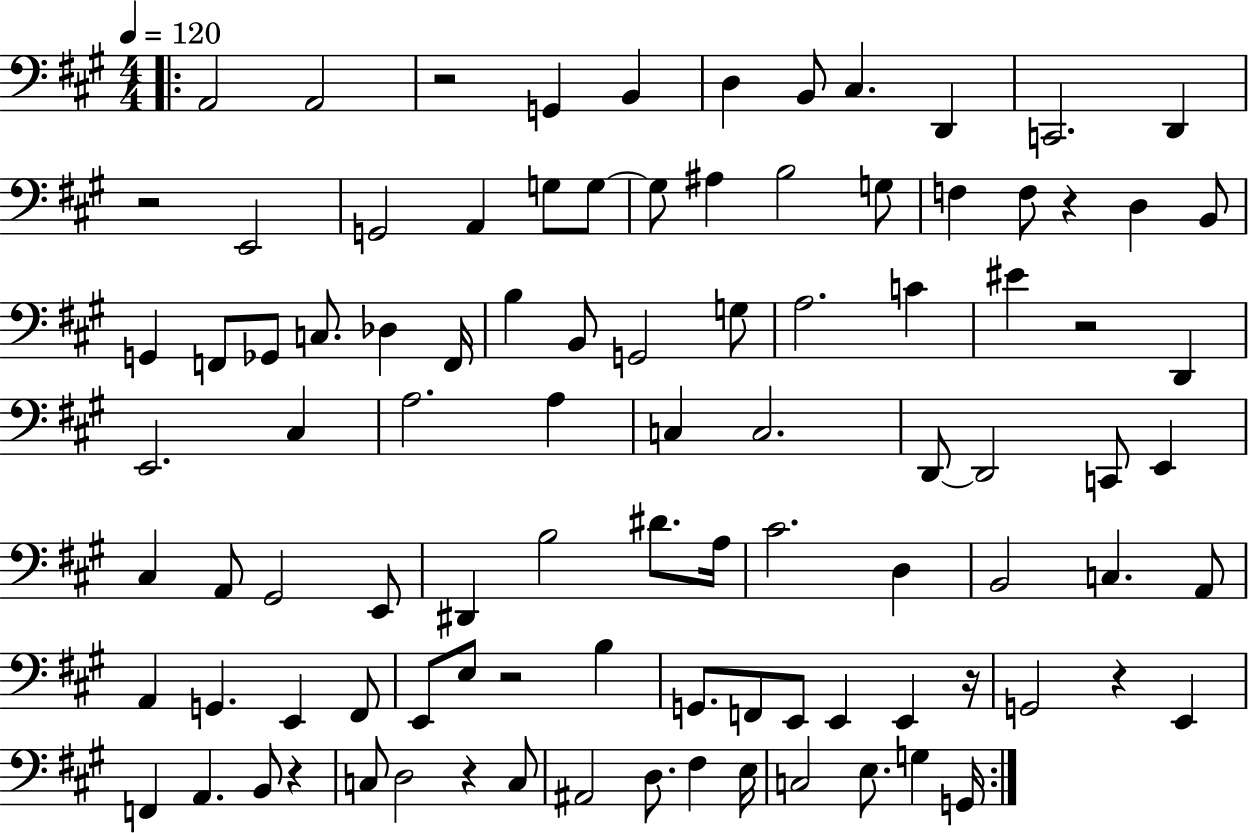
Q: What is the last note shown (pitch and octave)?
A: G2